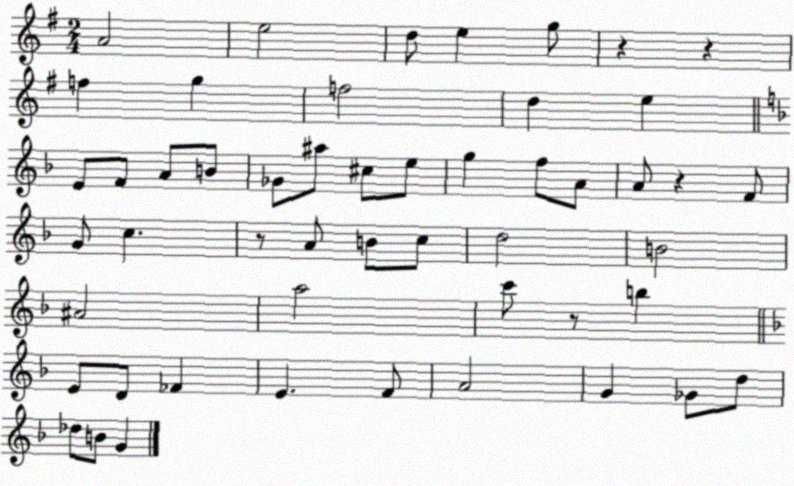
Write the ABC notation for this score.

X:1
T:
M:2/4
L:1/8
K:G
A4 | e4 | d e2 g | z2 z2 |
=f2 g2 | =f4 | d2 e2 ||
K:F
E F A =B | _G ^a ^c e | g2 f A | A z2 F |
G c3 | z A =B c | d4 | =B4 |
^A4 | a4 | c' z =b2 ||
K:F
E D _F2 | E3 F | A4 | G2 _G d |
_d =B G2 |]